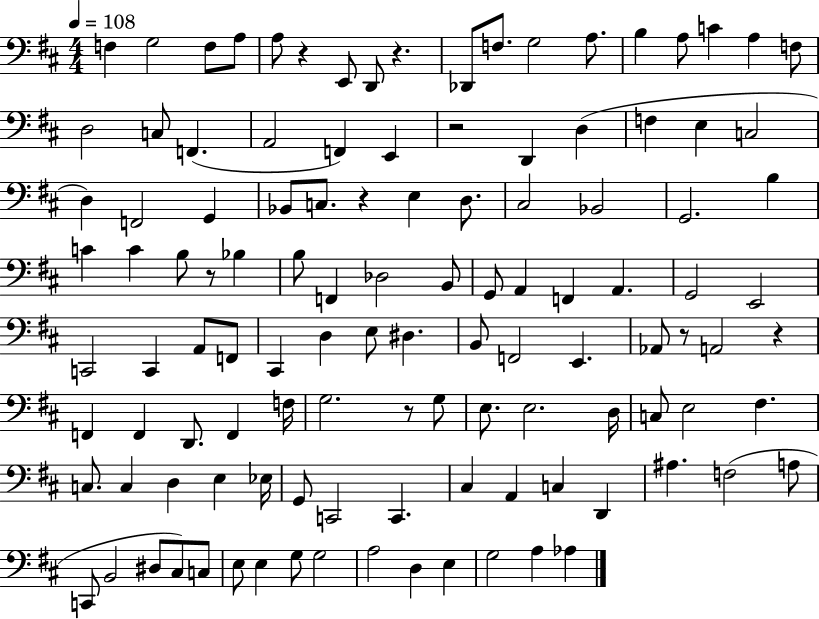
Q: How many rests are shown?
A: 8